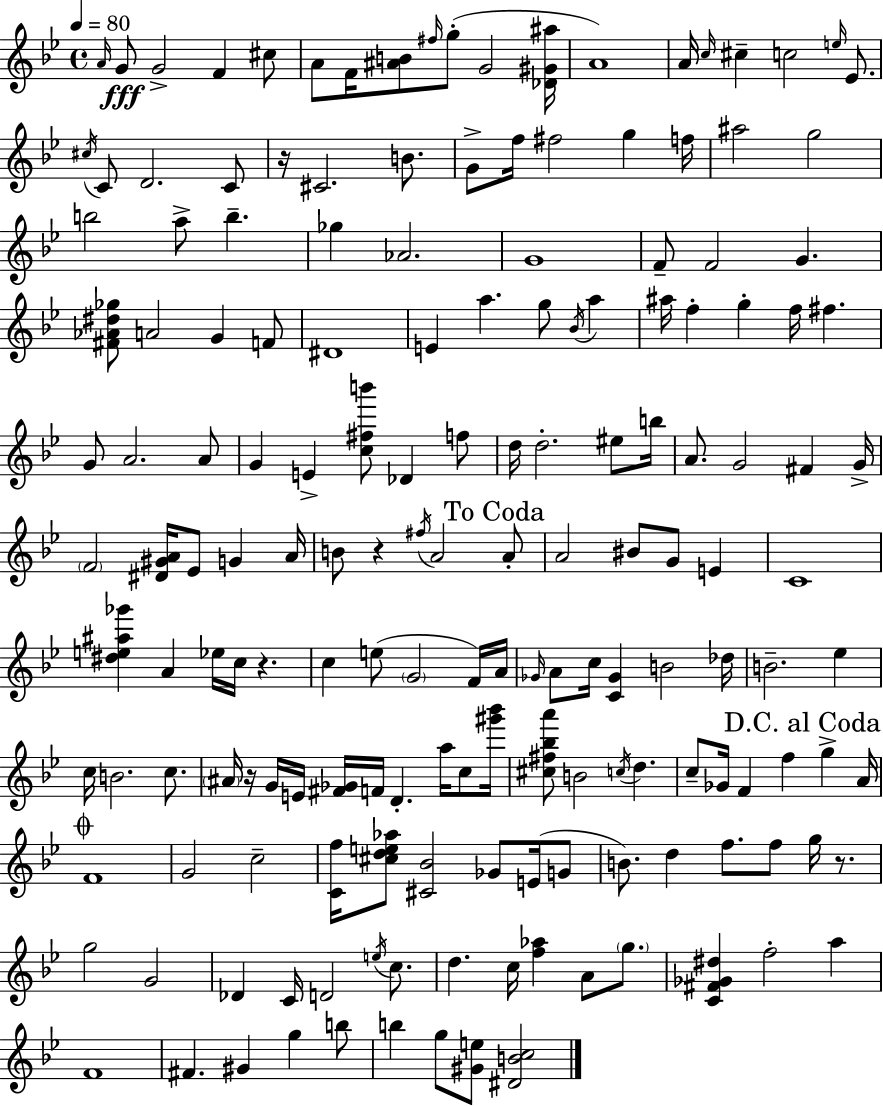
{A4/s} G4/e G4/h F4/q C#5/e A4/e F4/s [A#4,B4]/e {F#5/s} G5/e G4/h [Db4,G#4,A#5]/s A4/w A4/s {C5/s} C#5/q C5/h {E5/s} Eb4/e. {C#5/s} C4/e D4/h. C4/e R/s C#4/h. B4/e. G4/e F5/s F#5/h G5/q F5/s A#5/h G5/h B5/h A5/e B5/q. Gb5/q Ab4/h. G4/w F4/e F4/h G4/q. [F#4,Ab4,D#5,Gb5]/e A4/h G4/q F4/e D#4/w E4/q A5/q. G5/e {Bb4/s} A5/q A#5/s F5/q G5/q F5/s F#5/q. G4/e A4/h. A4/e G4/q E4/q [C5,F#5,B6]/e Db4/q F5/e D5/s D5/h. E#5/e B5/s A4/e. G4/h F#4/q G4/s F4/h [D#4,G#4,A4]/s Eb4/e G4/q A4/s B4/e R/q {F#5/s} A4/h A4/e A4/h B#4/e G4/e E4/q C4/w [D#5,E5,A#5,Gb6]/q A4/q Eb5/s C5/s R/q. C5/q E5/e G4/h F4/s A4/s {Gb4/s} A4/e C5/s [C4,Gb4]/q B4/h Db5/s B4/h. Eb5/q C5/s B4/h. C5/e. A#4/s R/s G4/s E4/s [F#4,Gb4]/s F4/s D4/q. A5/s C5/e [G#6,Bb6]/s [C#5,F#5,Bb5,A6]/e B4/h {C5/s} D5/q. C5/e Gb4/s F4/q F5/q G5/q A4/s F4/w G4/h C5/h [C4,F5]/s [C#5,D5,E5,Ab5]/e [C#4,Bb4]/h Gb4/e E4/s G4/e B4/e. D5/q F5/e. F5/e G5/s R/e. G5/h G4/h Db4/q C4/s D4/h {E5/s} C5/e. D5/q. C5/s [F5,Ab5]/q A4/e G5/e. [C4,F#4,Gb4,D#5]/q F5/h A5/q F4/w F#4/q. G#4/q G5/q B5/e B5/q G5/e [G#4,E5]/e [D#4,B4,C5]/h